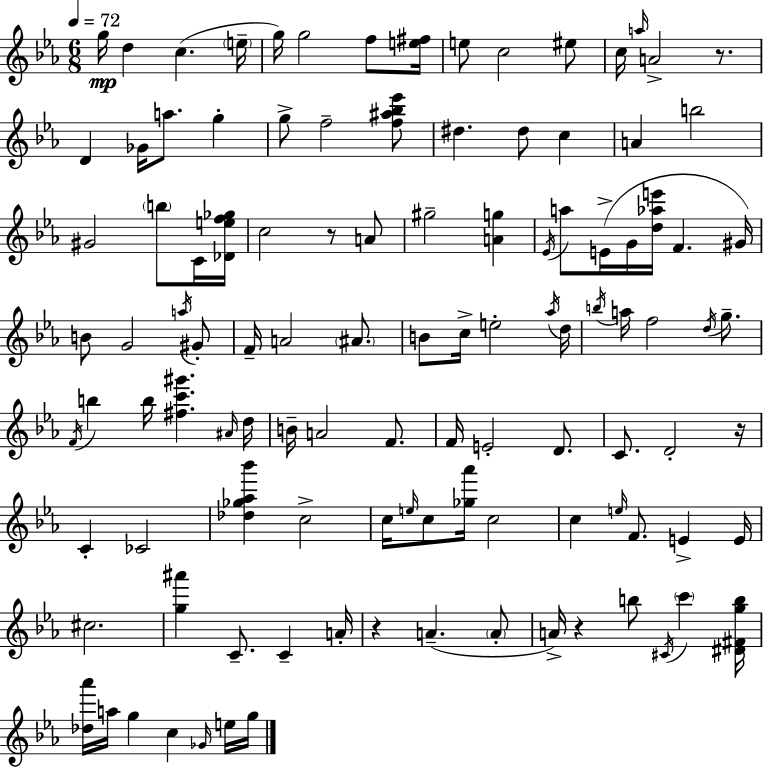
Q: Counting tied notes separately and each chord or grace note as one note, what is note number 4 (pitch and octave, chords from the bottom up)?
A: E5